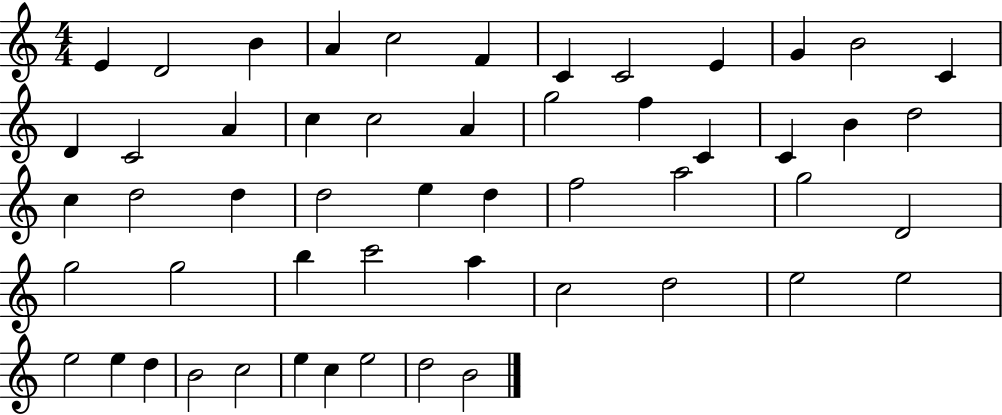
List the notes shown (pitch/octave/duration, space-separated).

E4/q D4/h B4/q A4/q C5/h F4/q C4/q C4/h E4/q G4/q B4/h C4/q D4/q C4/h A4/q C5/q C5/h A4/q G5/h F5/q C4/q C4/q B4/q D5/h C5/q D5/h D5/q D5/h E5/q D5/q F5/h A5/h G5/h D4/h G5/h G5/h B5/q C6/h A5/q C5/h D5/h E5/h E5/h E5/h E5/q D5/q B4/h C5/h E5/q C5/q E5/h D5/h B4/h